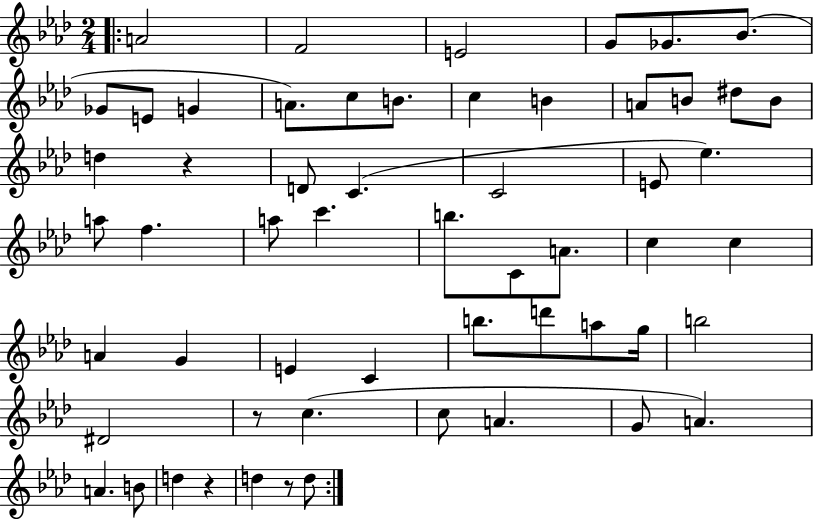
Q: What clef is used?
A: treble